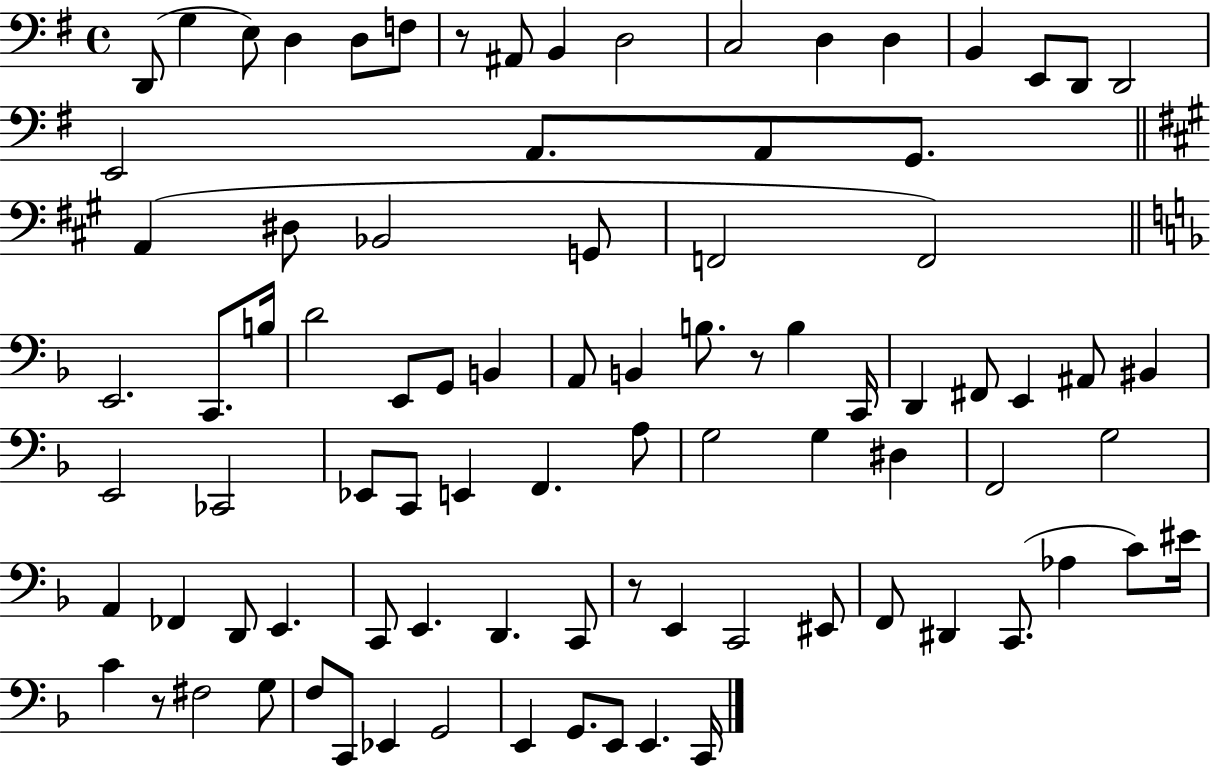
D2/e G3/q E3/e D3/q D3/e F3/e R/e A#2/e B2/q D3/h C3/h D3/q D3/q B2/q E2/e D2/e D2/h E2/h A2/e. A2/e G2/e. A2/q D#3/e Bb2/h G2/e F2/h F2/h E2/h. C2/e. B3/s D4/h E2/e G2/e B2/q A2/e B2/q B3/e. R/e B3/q C2/s D2/q F#2/e E2/q A#2/e B#2/q E2/h Cb2/h Eb2/e C2/e E2/q F2/q. A3/e G3/h G3/q D#3/q F2/h G3/h A2/q Fb2/q D2/e E2/q. C2/e E2/q. D2/q. C2/e R/e E2/q C2/h E#2/e F2/e D#2/q C2/e. Ab3/q C4/e E#4/s C4/q R/e F#3/h G3/e F3/e C2/e Eb2/q G2/h E2/q G2/e. E2/e E2/q. C2/s